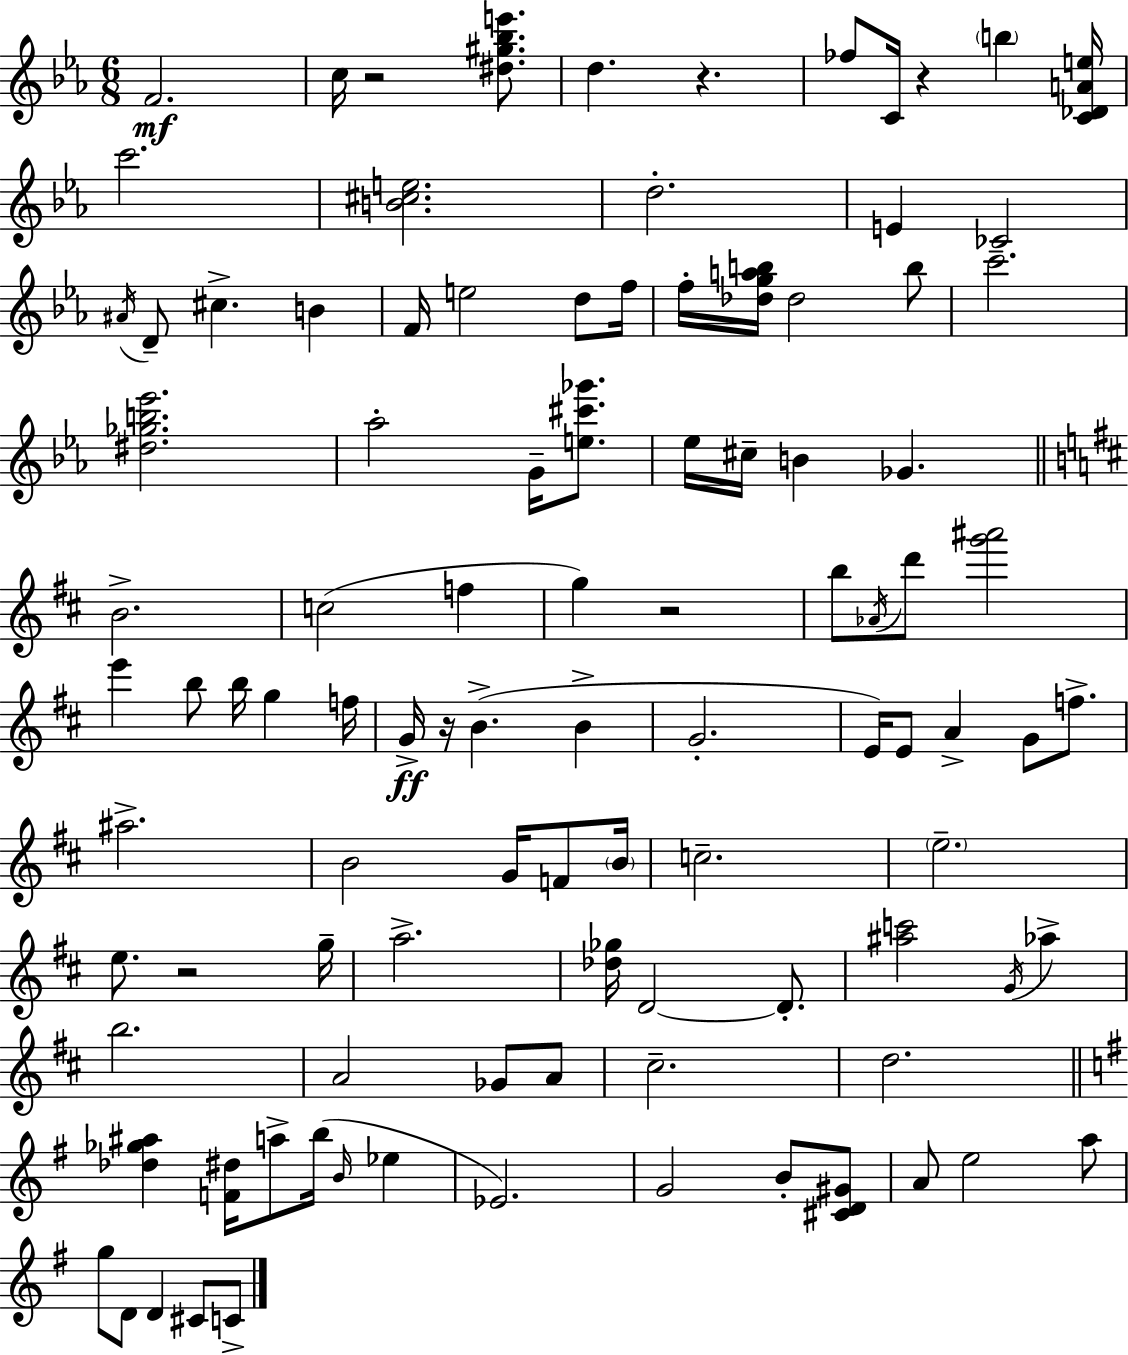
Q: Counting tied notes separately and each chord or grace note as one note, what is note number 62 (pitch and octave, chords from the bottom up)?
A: C5